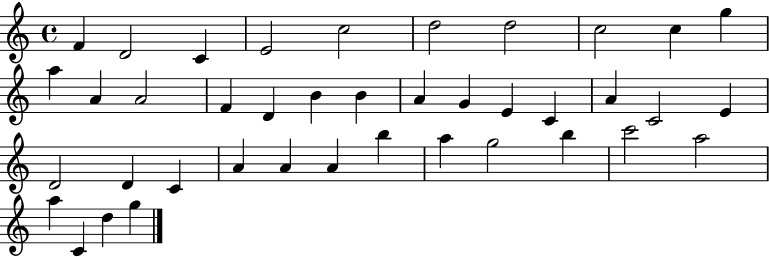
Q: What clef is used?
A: treble